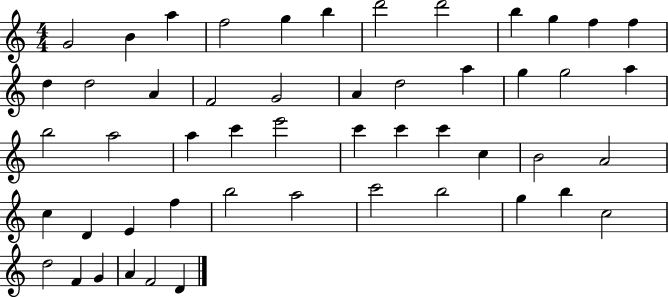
{
  \clef treble
  \numericTimeSignature
  \time 4/4
  \key c \major
  g'2 b'4 a''4 | f''2 g''4 b''4 | d'''2 d'''2 | b''4 g''4 f''4 f''4 | \break d''4 d''2 a'4 | f'2 g'2 | a'4 d''2 a''4 | g''4 g''2 a''4 | \break b''2 a''2 | a''4 c'''4 e'''2 | c'''4 c'''4 c'''4 c''4 | b'2 a'2 | \break c''4 d'4 e'4 f''4 | b''2 a''2 | c'''2 b''2 | g''4 b''4 c''2 | \break d''2 f'4 g'4 | a'4 f'2 d'4 | \bar "|."
}